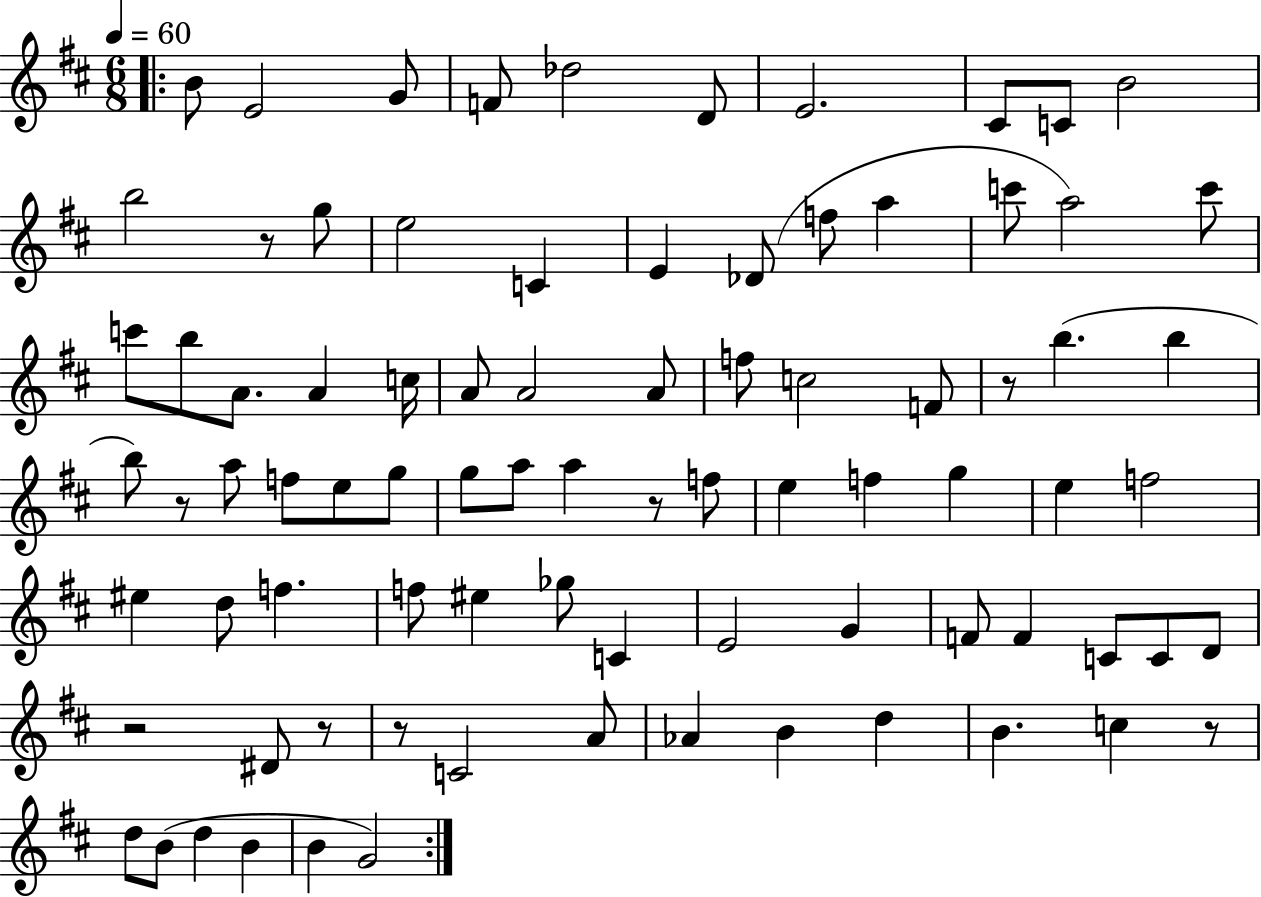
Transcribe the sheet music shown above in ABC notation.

X:1
T:
M:6/8
L:1/8
Q:1/4=60
K:D
|: B E4 G | =F _d4 =D | E6 | C =C B4 |
b4 z g | e4 =C2 | E2 (_D =f a2 | =c' a4) =c' |
=c' b A3/2 A2 =c/2 | A A4 A | =f =c4 =F | z (b3 b2 |
b) z a =f e g | g a a2 z =f | e2 =f2 g2 | e2 =f4 |
^e2 d =f3 | =f ^e2 _g =C2 | E4 G2 | =F =F2 =C =C D |
z4 ^D z | z =C4 A | _A2 B2 d2 | B3 =c2 z |
d (B d2 B2 | B2 G4) :|